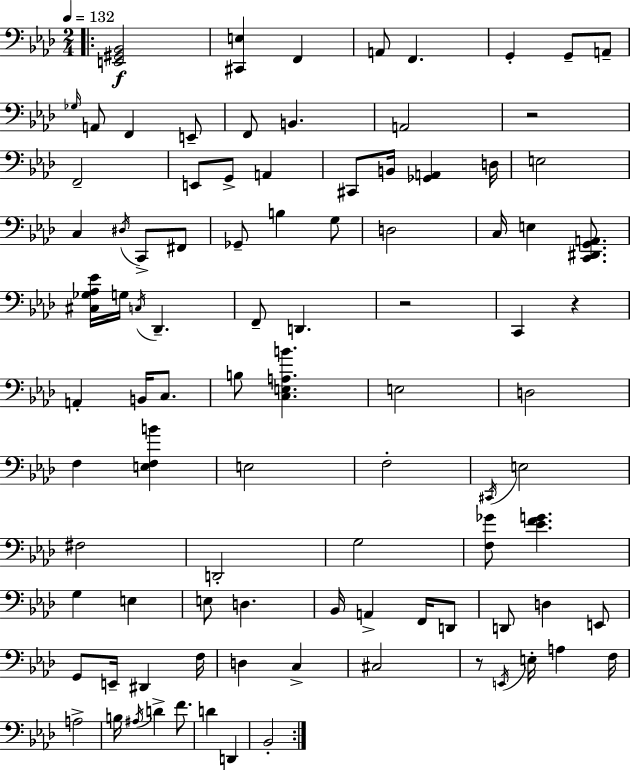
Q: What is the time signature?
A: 2/4